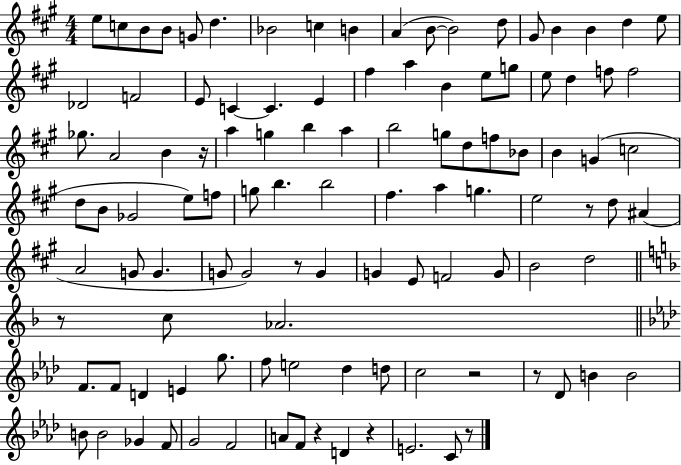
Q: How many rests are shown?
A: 9